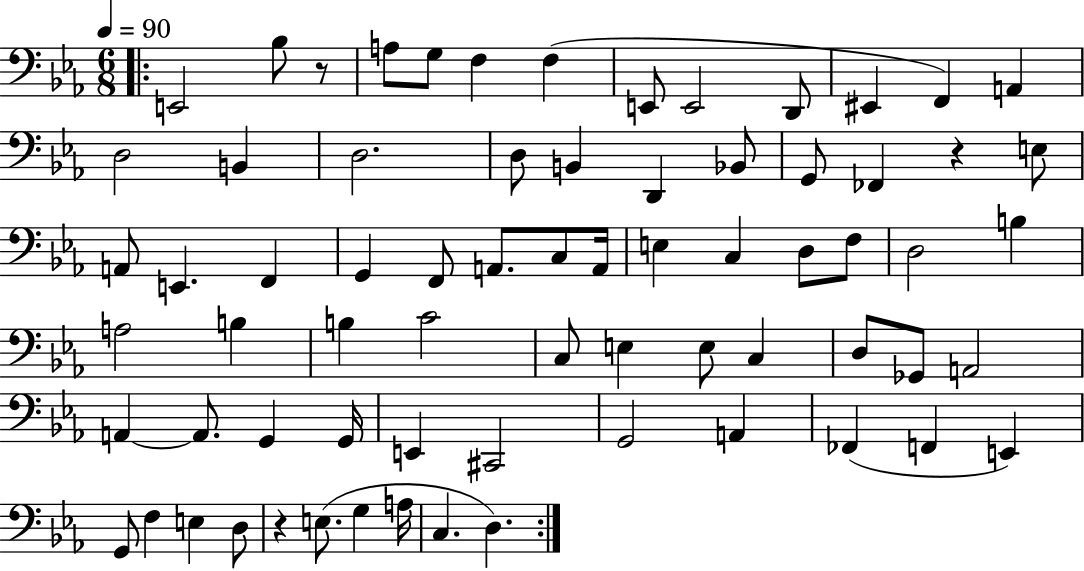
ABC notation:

X:1
T:
M:6/8
L:1/8
Q:1/4=90
K:Eb clef=bass
|: =E,,4 B, z | =A, G, F,2 (F,2 | =E,, =E,,4 D,, | ^E,,2 F,,2) =A,,2 |
D,4 =B,,2 | D,6 | D, =B,,2 D,,2 _B,, | G,, _F,,2 z2 =E, |
=A,, =E,,3 F,,2 | G,,2 F,, =A,,3/2 C, =A,,/2 | =E,2 C,2 D, F, | D,4 =B,2 |
=A,4 =B,2 | =B,2 C4 | C, =E,2 =E, C,2 | D, _G,, =A,,4 |
=A,,2- =A,,3/2 G,,2 G,,/2 | =E,,2 ^C,,4 | G,,4 =A,,2 | (_F,,2 =F,,2 =E,,2) |
G,, F,2 =E,2 D, | z2 (=E,3/2 G,2 =A,/2 | C,3 D,3) :|